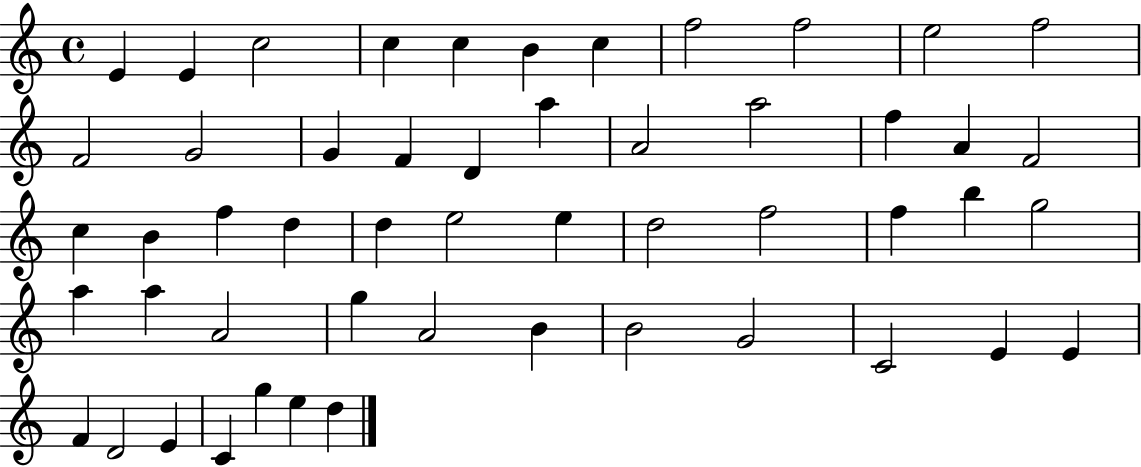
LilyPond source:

{
  \clef treble
  \time 4/4
  \defaultTimeSignature
  \key c \major
  e'4 e'4 c''2 | c''4 c''4 b'4 c''4 | f''2 f''2 | e''2 f''2 | \break f'2 g'2 | g'4 f'4 d'4 a''4 | a'2 a''2 | f''4 a'4 f'2 | \break c''4 b'4 f''4 d''4 | d''4 e''2 e''4 | d''2 f''2 | f''4 b''4 g''2 | \break a''4 a''4 a'2 | g''4 a'2 b'4 | b'2 g'2 | c'2 e'4 e'4 | \break f'4 d'2 e'4 | c'4 g''4 e''4 d''4 | \bar "|."
}